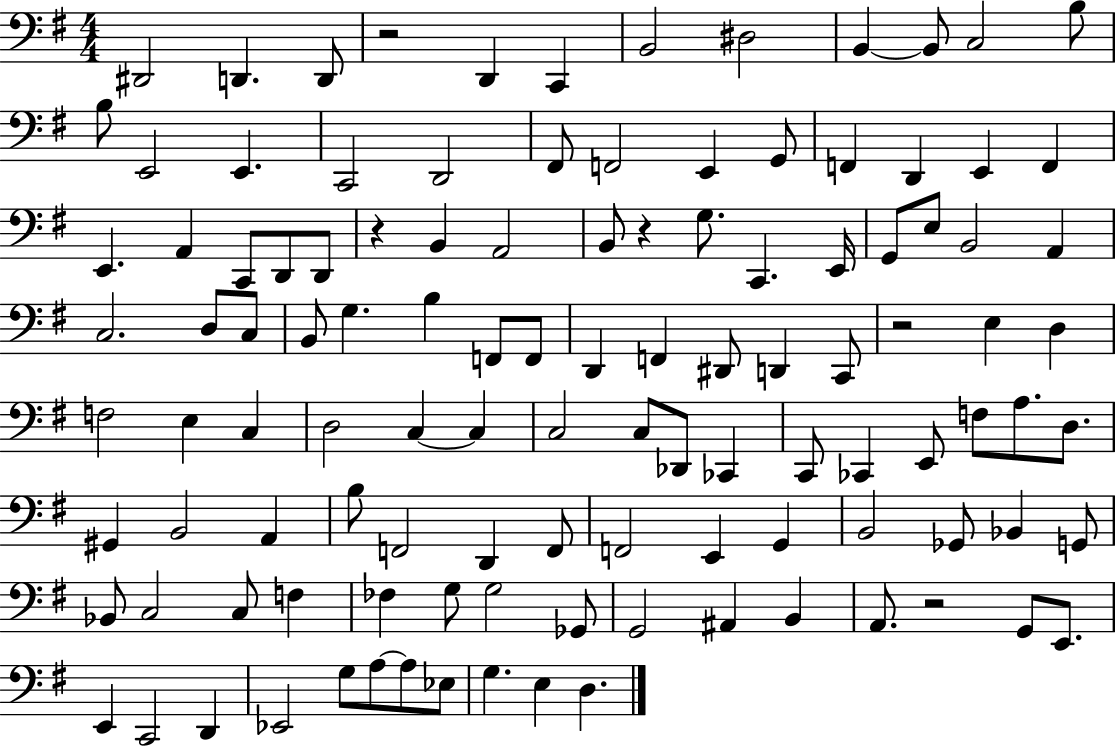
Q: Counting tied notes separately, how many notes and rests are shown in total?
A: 114